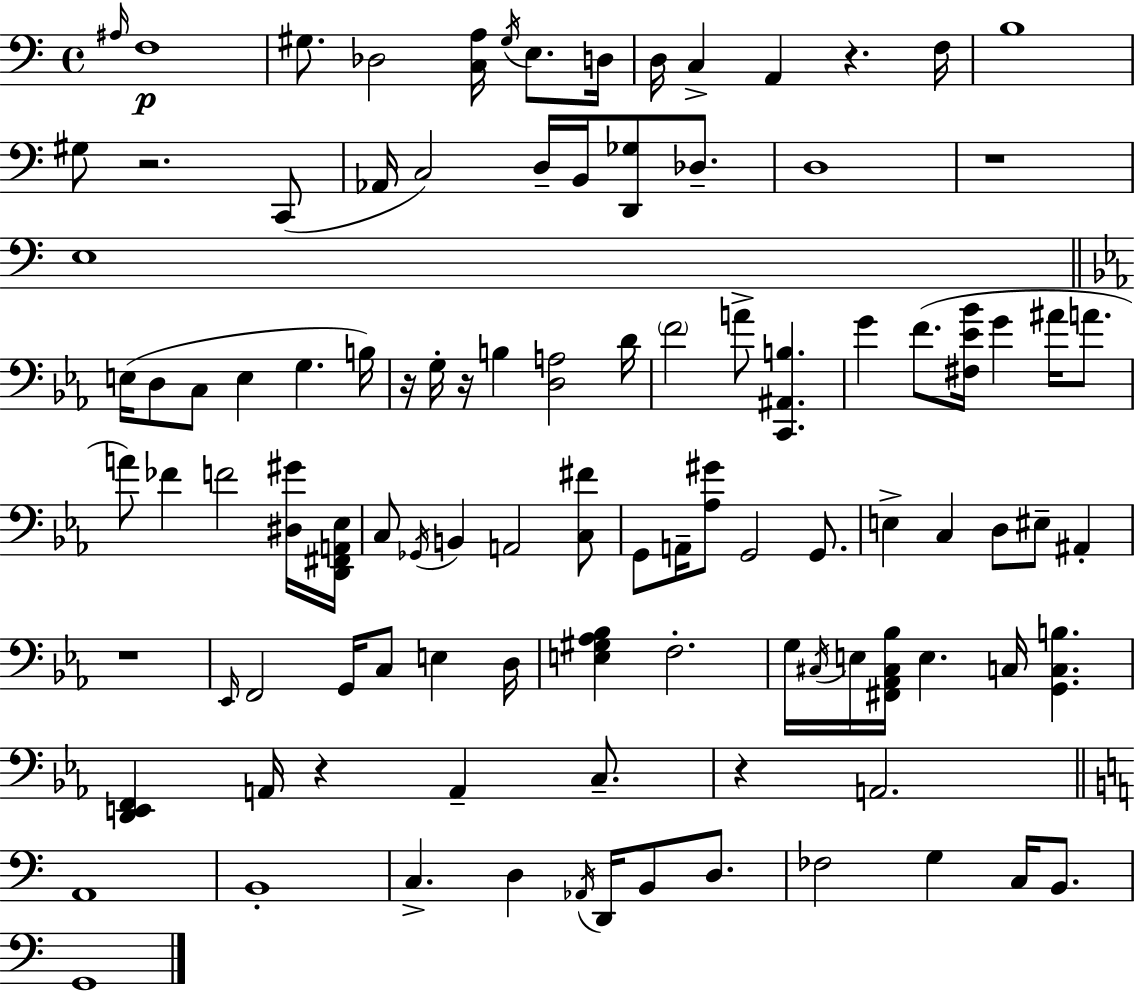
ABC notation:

X:1
T:
M:C
L:1/8
K:Am clef=bass
{^A,/2} !p!F,8 | ^G,3/2 _D,4 [C,A,]/2 {/^G,/2} E,3/2 =D,/2 | D,/2 !accent!C,2 A,,2 z3 F,/2 | B,8 |
^G, z6 (C,, | _A,,/2 C,4) !tenuto!D,/2 B,,/2 [D,,_G,] !tenuto!_D,3/2 | D,8 | z8 |
E,8 ||
K:Eb clef=bass
(=E,/2 D, C, =E,2 G,3 =B,/2) | z/2 .G,/2 z/2 =B,2 [D,=A,]4 D/2 | F4 !accent!=A [C,,^A,,=B,]3 | G2 (F3/2 [^F,EB]/2 G2 ^A/2 =A3/2 |
=A) _F2 =F4 [^D,^G]/2 [=D,,^F,,=A,,E,]/2 | C, {/_G,,/2} =B,,2 =A,,4 [C,^F] | G,, !tenuto!=A,,/2 [_A,^G] =G,,4 =G,,3/2 | !accent!=E,2 C,2 D, !tenuto!^E, .^A,,2 |
z8 | {E,,/2} F,,4 G,,/2 C, =E,2 D,/2 | [=E,^G,A,B,]2 .F,6 | G,/2 {/^C,/2} =E,/2 [^F,,A,,^C,B,]/2 =E,3 =C,/2 [G,,=C,=B,]3 |
[D,,=E,,F,,]2 =A,,/2 z2 !tenuto!=A,,2 !tenuto!C,3/2 | z2 =A,,6 ||
K:C clef=bass
A,,8 | .B,,8 | !accent!C,3 D,2 {/_A,,/2} D,,/2 B,, D,3/2 | _F,4 G,2 C,/2 B,,3/2 |
G,,8 |]